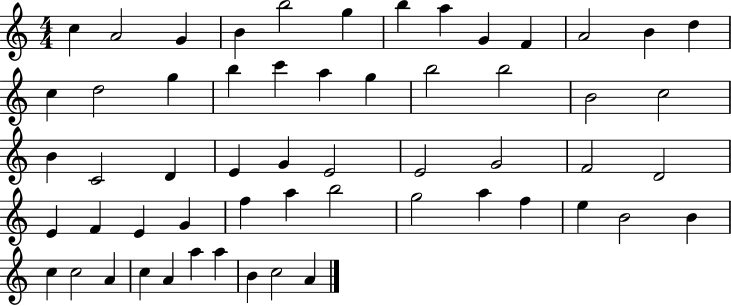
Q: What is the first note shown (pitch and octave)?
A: C5